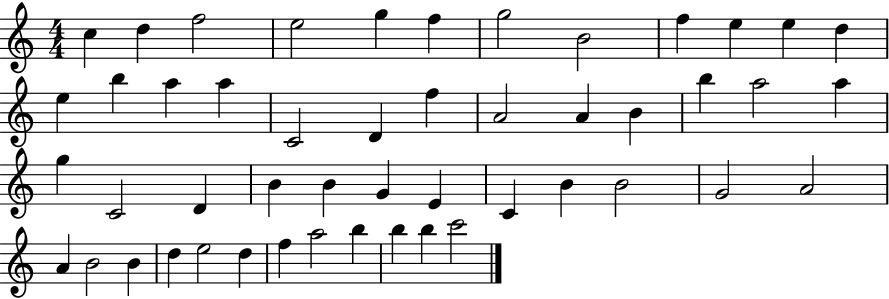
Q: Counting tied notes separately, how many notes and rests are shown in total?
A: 49